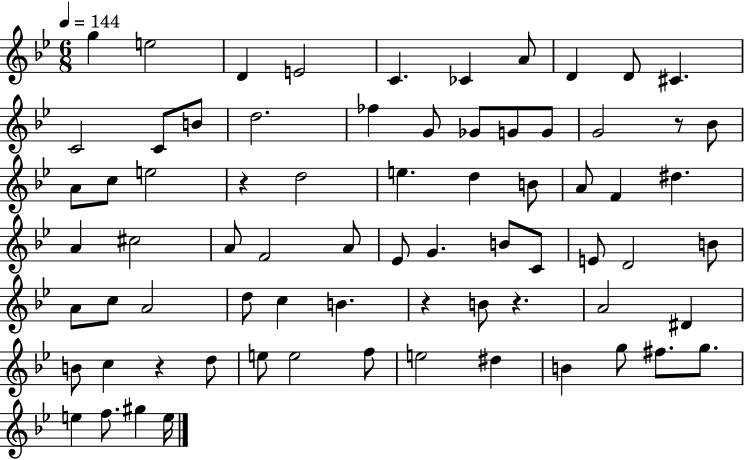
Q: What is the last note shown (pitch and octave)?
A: E5